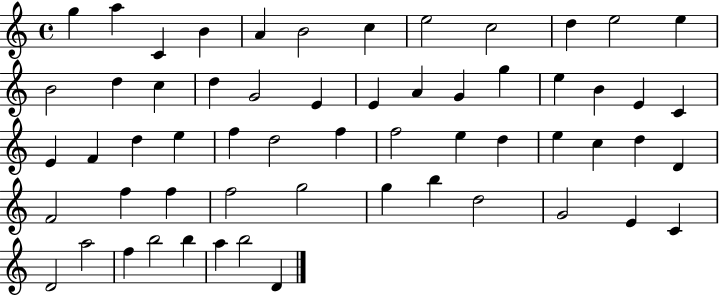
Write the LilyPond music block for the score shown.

{
  \clef treble
  \time 4/4
  \defaultTimeSignature
  \key c \major
  g''4 a''4 c'4 b'4 | a'4 b'2 c''4 | e''2 c''2 | d''4 e''2 e''4 | \break b'2 d''4 c''4 | d''4 g'2 e'4 | e'4 a'4 g'4 g''4 | e''4 b'4 e'4 c'4 | \break e'4 f'4 d''4 e''4 | f''4 d''2 f''4 | f''2 e''4 d''4 | e''4 c''4 d''4 d'4 | \break f'2 f''4 f''4 | f''2 g''2 | g''4 b''4 d''2 | g'2 e'4 c'4 | \break d'2 a''2 | f''4 b''2 b''4 | a''4 b''2 d'4 | \bar "|."
}